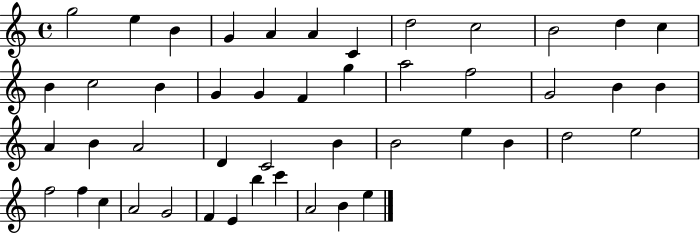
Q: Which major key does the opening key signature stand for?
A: C major